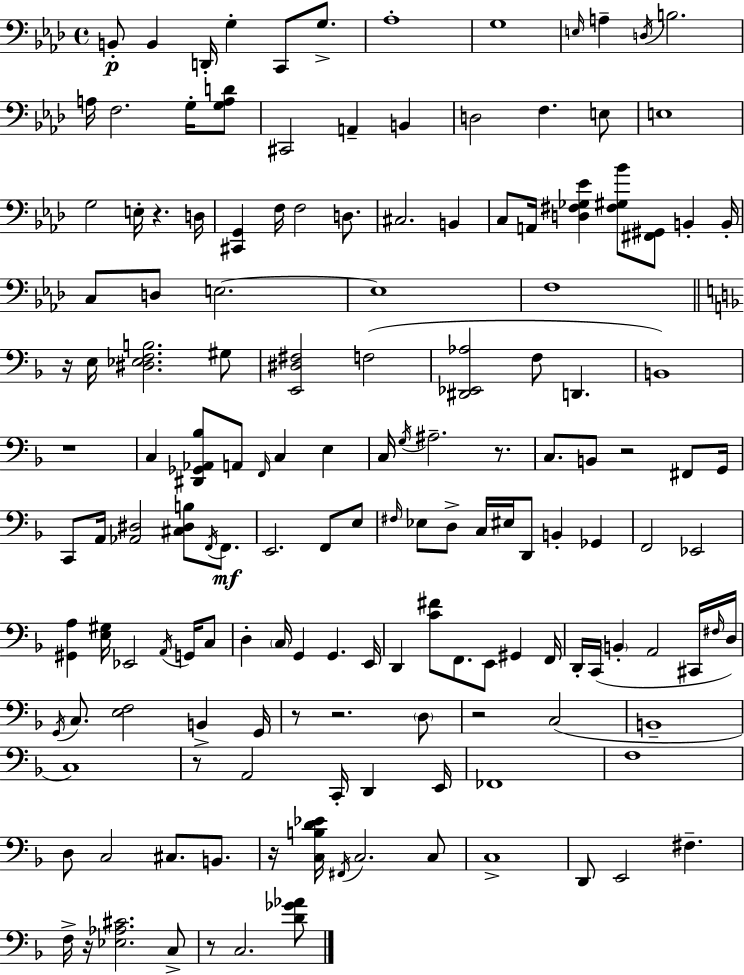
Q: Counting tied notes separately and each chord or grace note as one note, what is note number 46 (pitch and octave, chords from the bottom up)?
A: [D#3,Eb3,F3,B3]